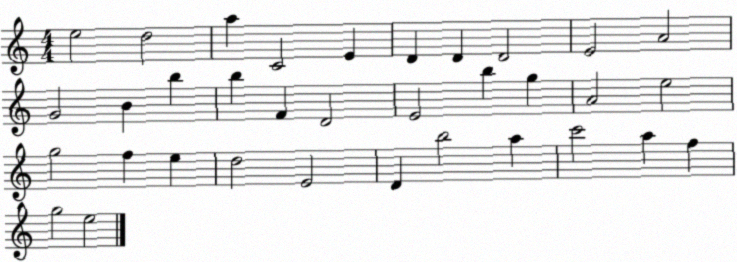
X:1
T:
M:4/4
L:1/8
K:C
e4 d4 | a2 C4 E2 | D2 D2 D4 | E4 A4 |
G4 B2 b2 | b2 F2 D4 | E4 b2 g2 | A4 e4 |
g4 f2 e2 | d4 E4 | D2 b4 a2 | c'4 a2 f2 |
g4 e4 |]